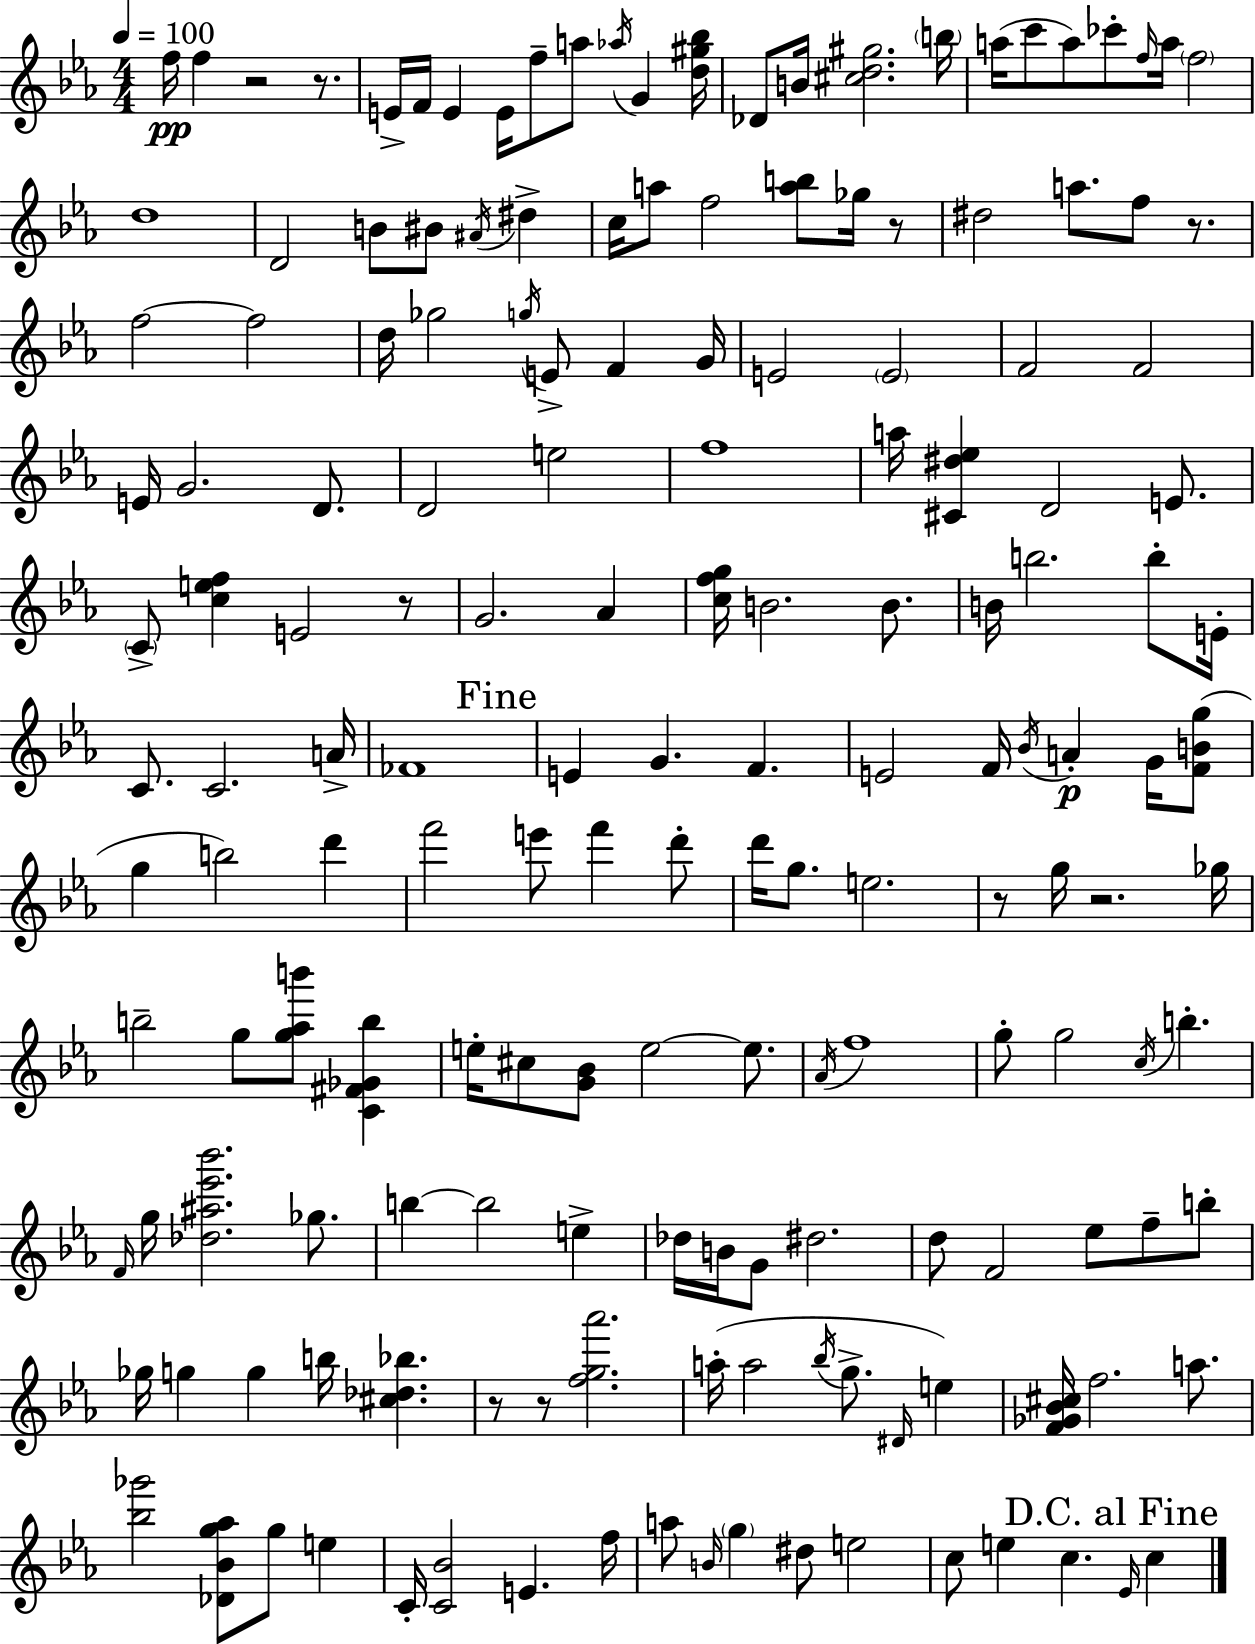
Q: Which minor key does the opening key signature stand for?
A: C minor